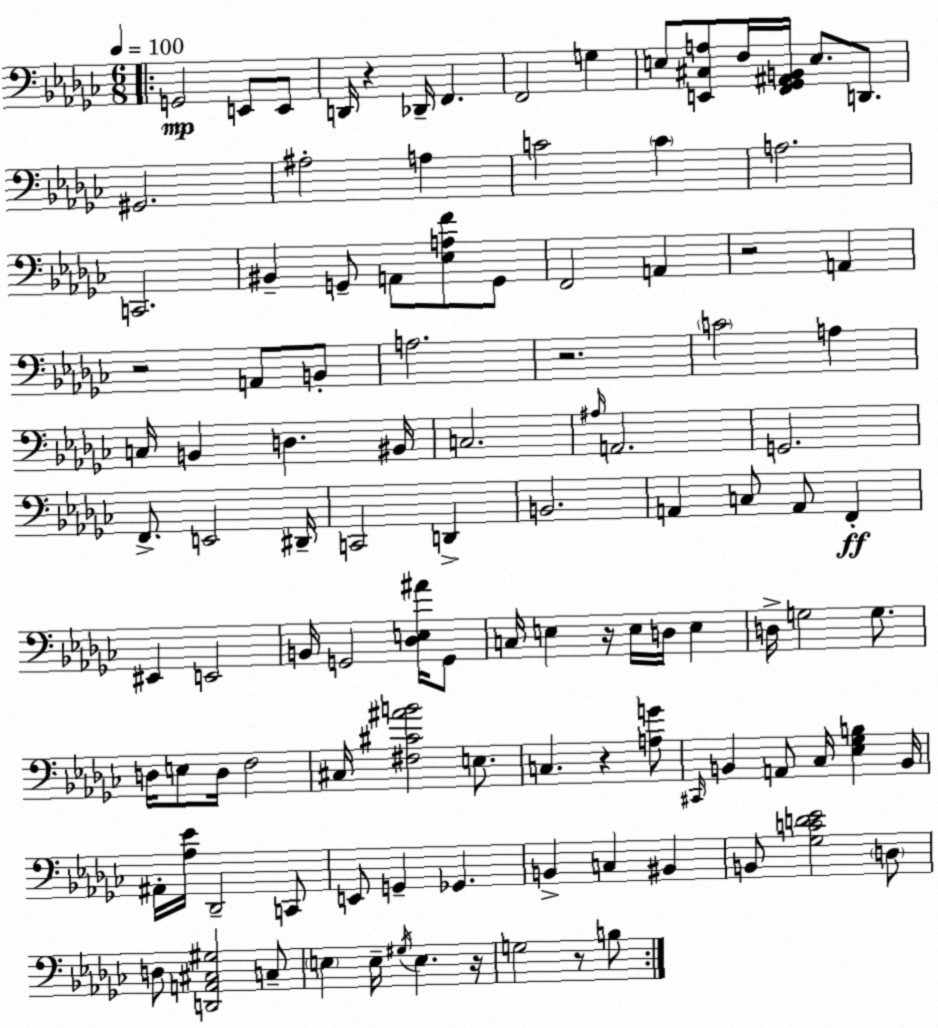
X:1
T:
M:6/8
L:1/8
Q:1/4=100
K:Ebm clef=bass
|: !mp!=G,,4 =E,, =E,, | =D,,/2 z2 !tenuto!_D,,/2 F,,3 | F,,4 =G,2 | =E, [=E,,^C,=A,] F,/2 [F,,G,,^A,,=B,,]/2 =E,3/2 =D,,3/2 |
^G,,6 | .^A,4 =A,2 | =C4 =C2 | =A,6 |
=C,,6 | !tenuto!^B,,2 !tenuto!=G,, =A,, [E,=A,F] =G,, | F,,4 =A,,2 | z4 =A,,2 |
z4 =A,, .=B,, | =A,6 | z6 | =C4 =A,2 |
=C,/2 =B,,2 =D,3 ^B,,/2 | =C,6 | {^A,/2} =A,,6 | =G,,6 |
!accent!F,,3/2 =E,,4 !tenuto!^D,,/2 | =C,,4 !accent!=D,,2 | =B,,6 | =A,,2 =C, =A,, !ff!.F,,2 |
^E,,2 =E,,4 | =B,,/2 =G,,4 [D,=E,^A]/2 =G,, | =C,/2 =E,2 z/2 =E,/2 =D,/2 =E,2 | !accent!=D,/2 =G,4 =G,3/2 |
=D,/2 =E, =D,/2 F,4 | ^C,/2 [^F,^C^A=B]4 =E,3/2 | =C,3 z2 [=A,=G] | {^C,,/2} =B,,2 =A,, _C,/2 [E,G,=B,]2 =B,,/2 |
.^A,,/2 [_A,E]/2 !tenuto!D,,4 =C,, | =E,, !tenuto!=G,,2 _G,,3 | !accent!=B,,2 =C,2 ^B,,2 | =B,, [G,=C=DE]4 =D, |
=D, [=D,,=A,,^C,^G,]4 !tenuto!=C, | =E,2 !tenuto!=E,/2 {/^G,/2} =E,3 z/2 | =G,4 z =B, :|